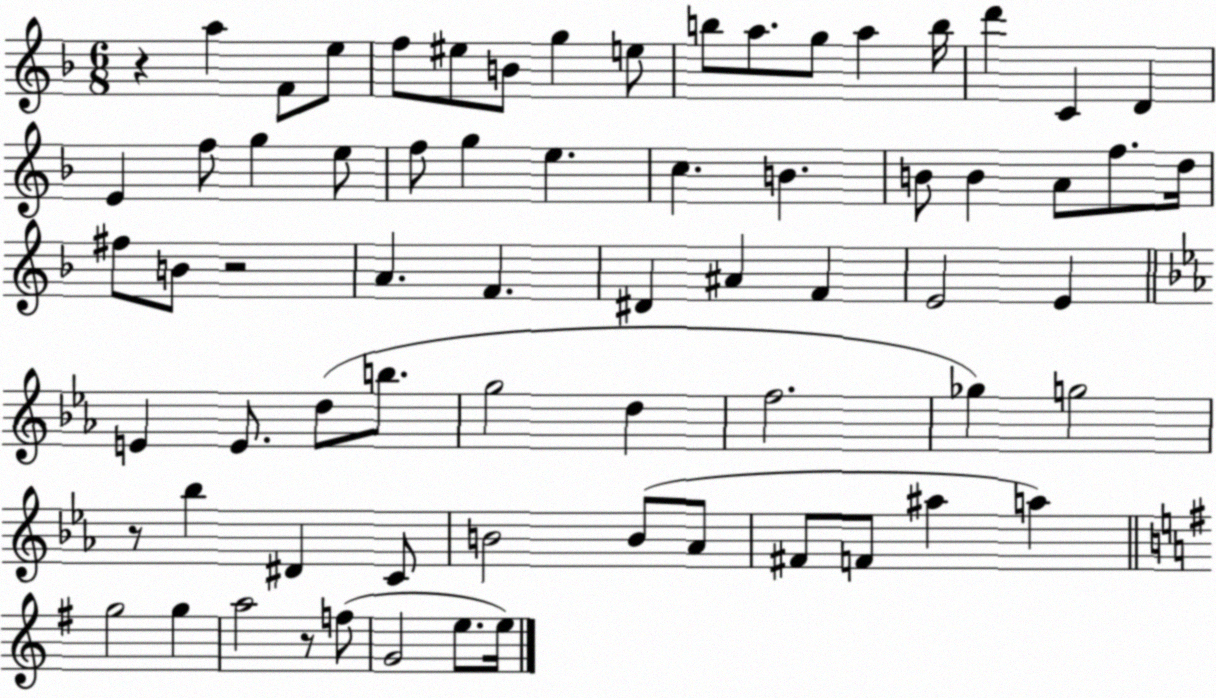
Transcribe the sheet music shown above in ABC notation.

X:1
T:
M:6/8
L:1/8
K:F
z2 a2 F e | f ^e =B g2 =e | =b a3/2 g a2 =b/2 | d'2 C2 D2 |
E2 f g2 e | f g2 e3 | c3 =B3 | =B =B2 A f3/2 d/2 |
^f =B z4 | A3 F3 | ^D2 ^A2 F2 | E4 E2 ||
K:Eb
=E2 =E3/2 (d =b3/2 | g4 d2 | f6 | _g2) =g4 |
z b2 ^D2 C | =B4 (=B A | ^F =F ^a2 =a2) ||
K:Em
g4 g2 | a4 z (=f | G4 e3/2 e/2) |]